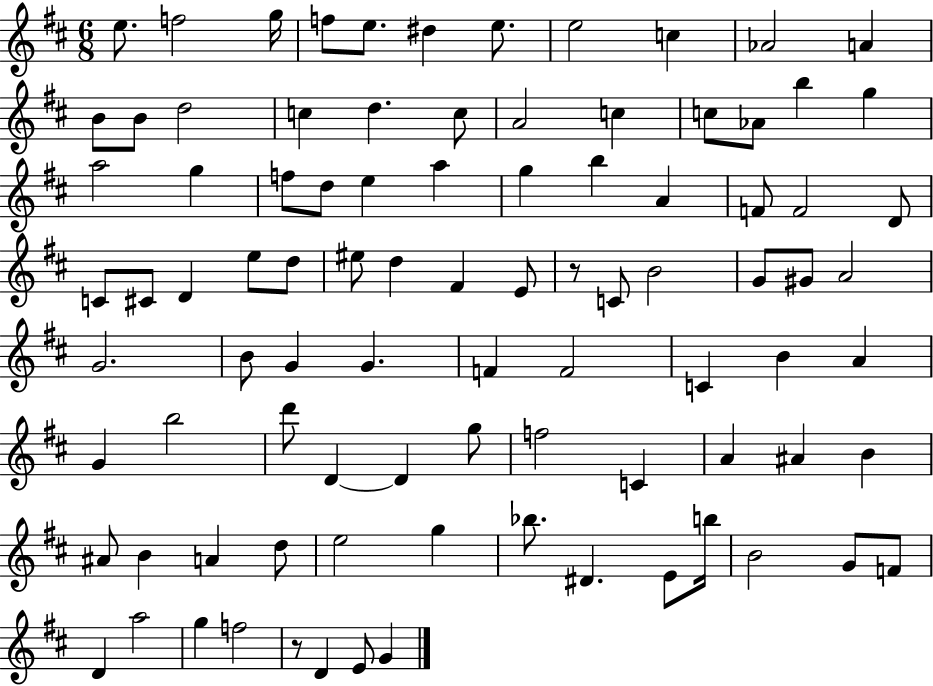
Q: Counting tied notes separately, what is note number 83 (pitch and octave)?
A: D4